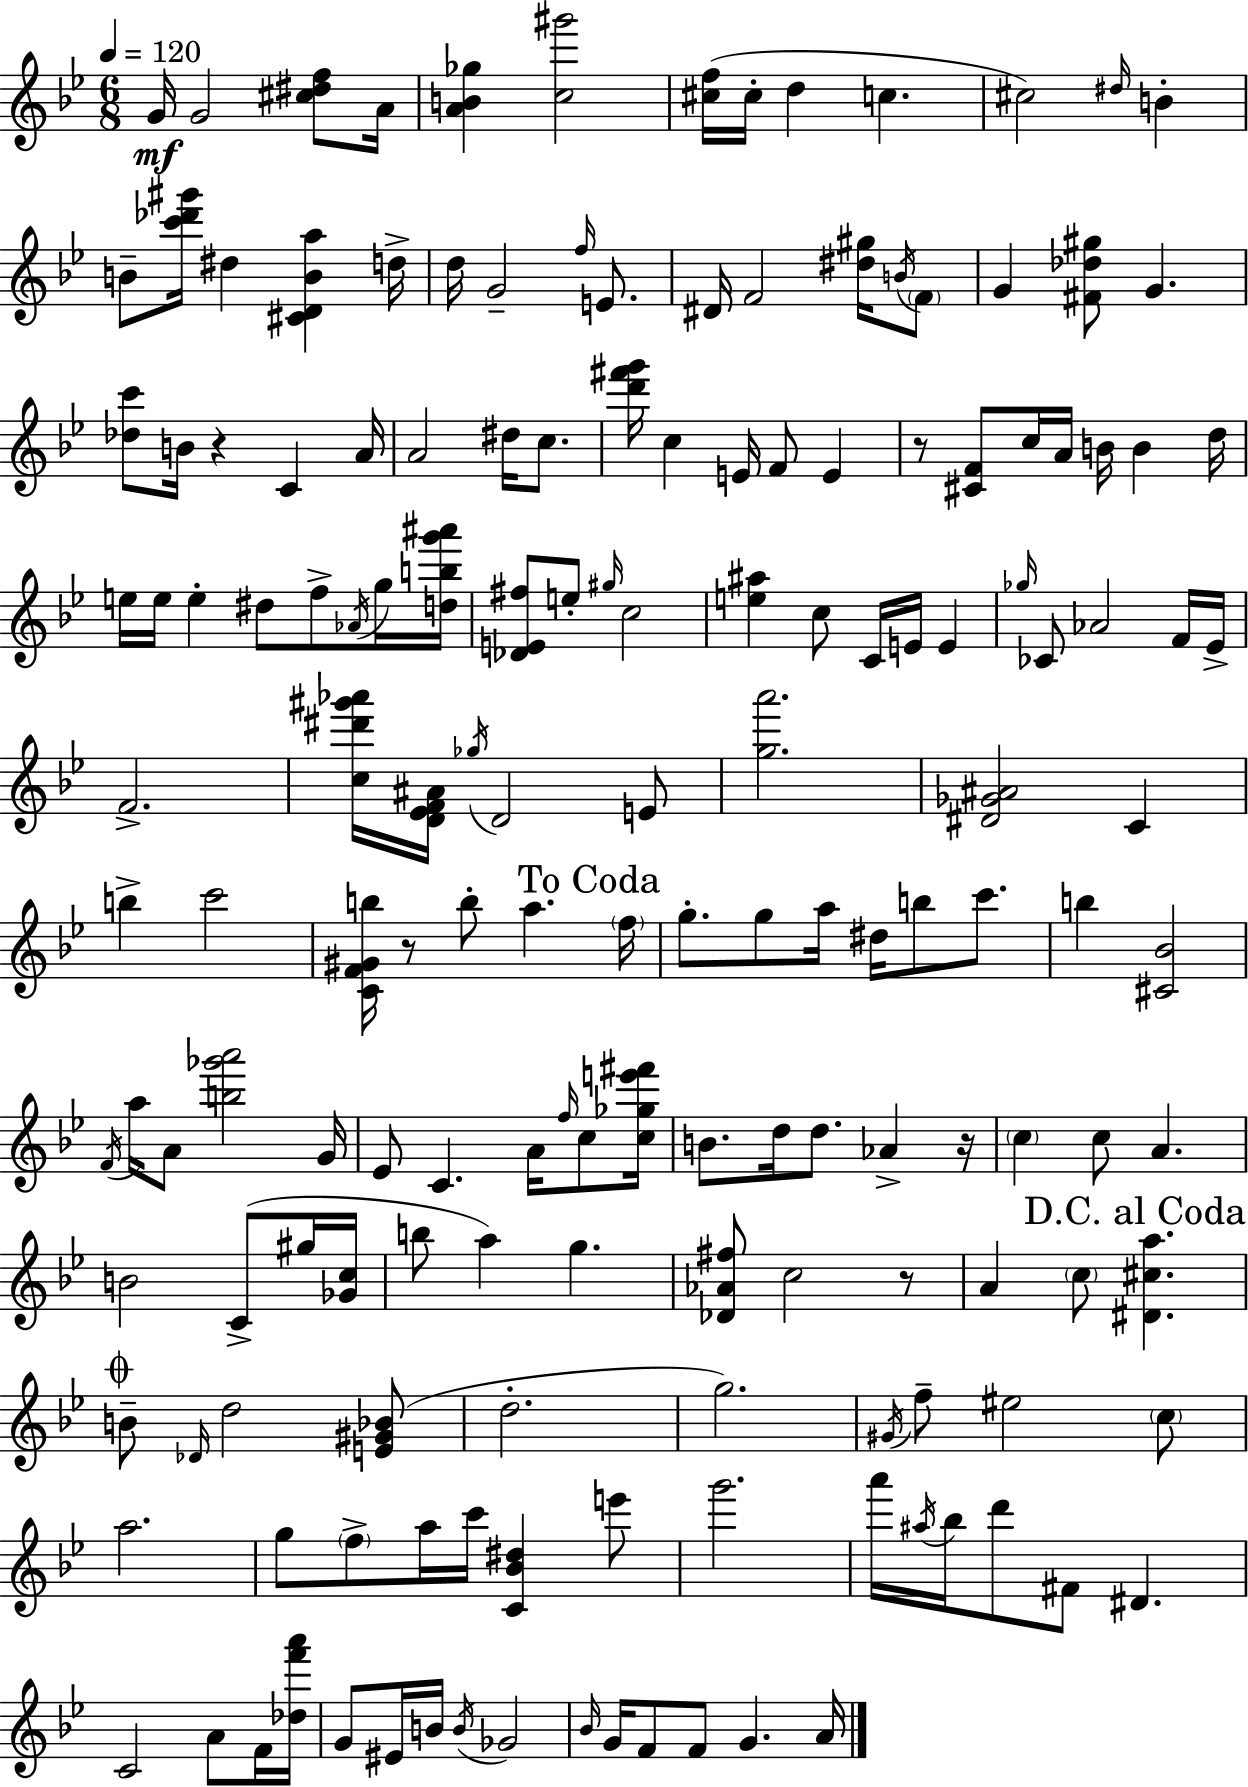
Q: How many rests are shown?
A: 5